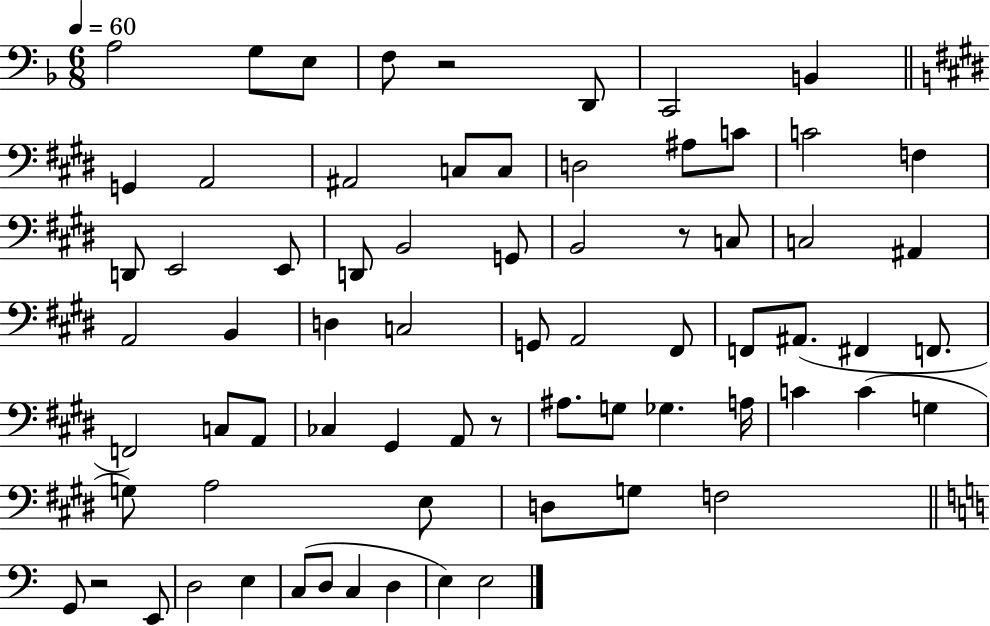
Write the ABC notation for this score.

X:1
T:
M:6/8
L:1/8
Q:1/4=60
K:F clef=bass
A,4 G, E, | F, z4 D,, | C,,4 =B,,2 ||
K:E clef=bass
=G,,2 A,,4 | ^A,,4 =C, =C, | =D,4 ^A, =C | =C4 =F,2 |
=D,, E,,4 E,, | =D,, B,,4 =G,, | B,,4 z =C, | =C,4 ^A,,2 |
A,,4 B,,2 | =D,2 =C,4 | =G,, A,,4 F,, | =F,, (^A,,3/2 ^F,,2 =F,,3/2 |
=F,,4) =C, A,, | _C,2 G,,2 A,, z | ^A,3/2 =G, _G,3 =A,/2 | =C2 (=C2 =G,2 |
=G,) A,4 E, | =D, =G, =F,4 ||
K:C clef=bass
G,, z4 E,, | D,4 E,2 | (C, D, C,2 D,2 | E,2) E,4 |]